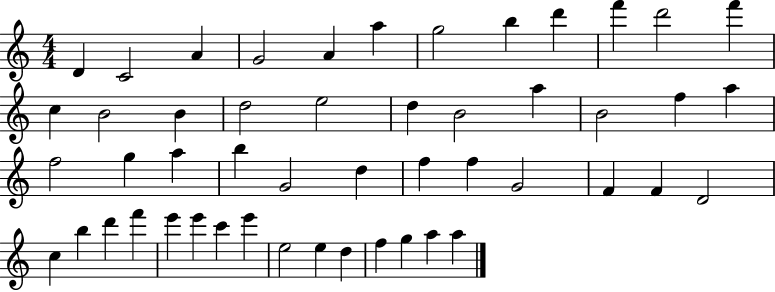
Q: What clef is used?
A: treble